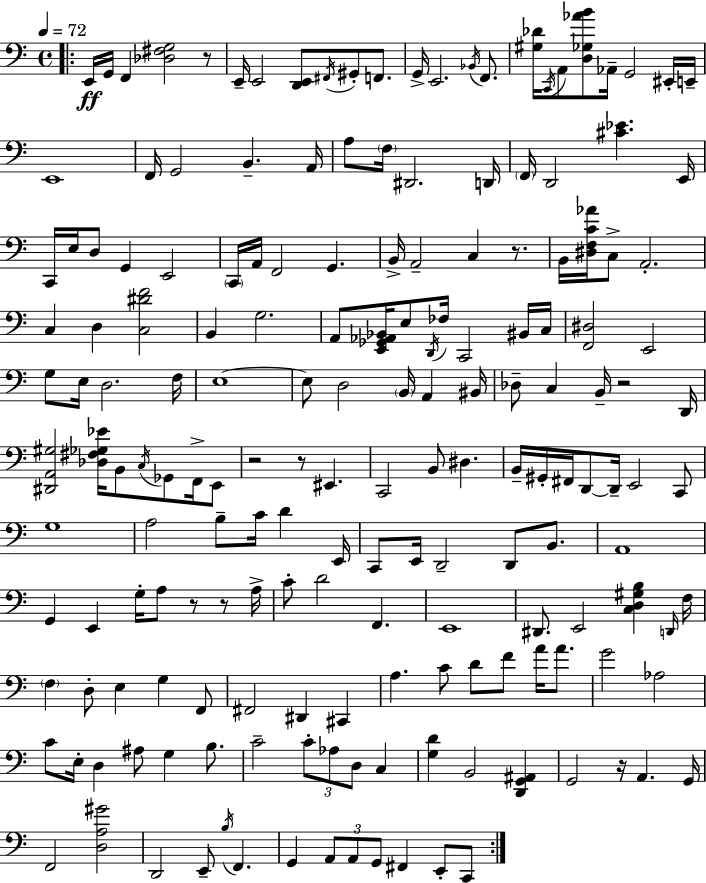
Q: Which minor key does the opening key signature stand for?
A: A minor